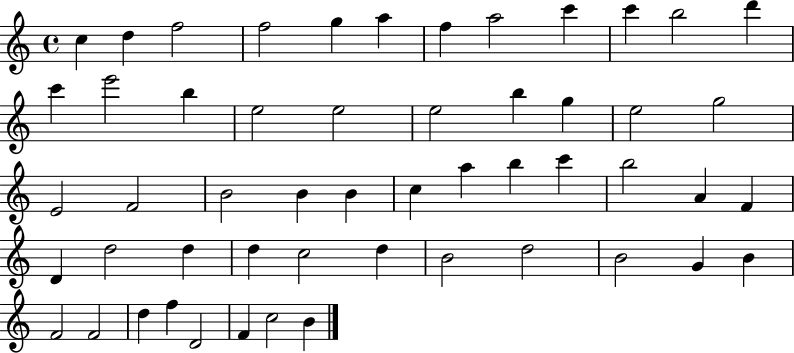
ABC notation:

X:1
T:
M:C
L:1/8
K:C
c2 d2 f4 | f4 g2 a2 | f2 a4 c'2 | c'2 b4 d'2 |
c'2 e'4 b2 | e4 e4 | e4 b2 g2 | e4 g4 |
E4 F4 | B4 B2 B2 | c2 a2 b2 c'2 | b4 A2 F2 |
D2 d4 d2 | d2 c4 d2 | B4 d4 | B4 G2 B2 |
F4 F4 | d2 f2 D4 | F2 c4 B2 |]